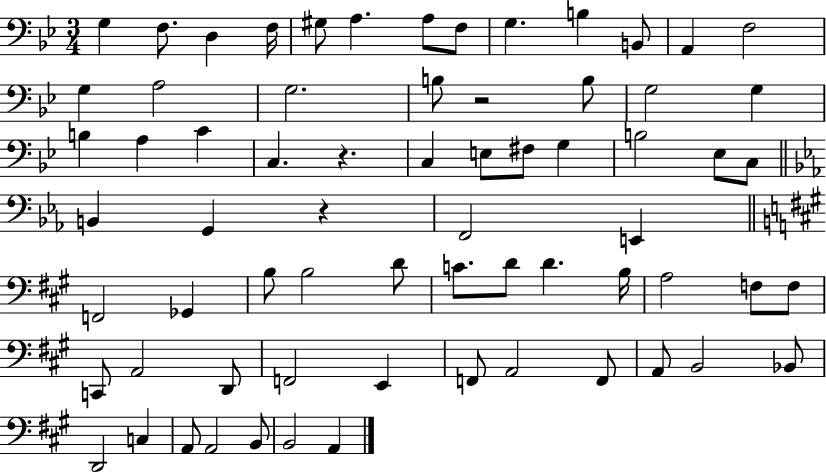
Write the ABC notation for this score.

X:1
T:
M:3/4
L:1/8
K:Bb clef=bass
G,2 F,3/2 D,2 F,/2 | ^G, A,3 A, F, | G,3 =B,2 =B,, | A,,2 F,4 |
G,2 A,4 | G,6 | =B, z4 =B, | G,4 G,2 |
=B,2 A,2 C2 | C,3 z3 | C,2 =E, ^F, G,2 | =B,4 E, C, ||
K:Cm clef=bass
=B,,2 G,,2 z2 | F,,4 =E,,2 ||
K:A clef=bass
=F,,4 _G,,2 | B, B,4 D | =C3/2 D D3 B,/2 | A,4 =F, =F, |
=C,, A,,4 D,, | =F,,4 E,,2 | =F,, A,,4 =F,, | A,, B,,4 _B,, |
D,,4 =C,2 | A,, A,,4 B,, | B,,4 A,,2 |]